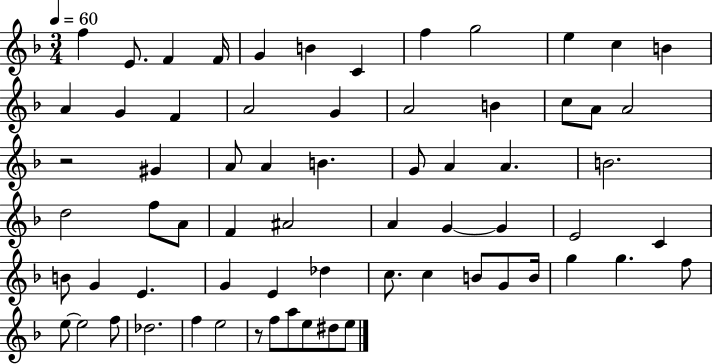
{
  \clef treble
  \numericTimeSignature
  \time 3/4
  \key f \major
  \tempo 4 = 60
  f''4 e'8. f'4 f'16 | g'4 b'4 c'4 | f''4 g''2 | e''4 c''4 b'4 | \break a'4 g'4 f'4 | a'2 g'4 | a'2 b'4 | c''8 a'8 a'2 | \break r2 gis'4 | a'8 a'4 b'4. | g'8 a'4 a'4. | b'2. | \break d''2 f''8 a'8 | f'4 ais'2 | a'4 g'4~ g'4 | e'2 c'4 | \break b'8 g'4 e'4. | g'4 e'4 des''4 | c''8. c''4 b'8 g'8 b'16 | g''4 g''4. f''8 | \break e''8~ e''2 f''8 | des''2. | f''4 e''2 | r8 f''8 a''8 e''8 dis''8 e''8 | \break \bar "|."
}